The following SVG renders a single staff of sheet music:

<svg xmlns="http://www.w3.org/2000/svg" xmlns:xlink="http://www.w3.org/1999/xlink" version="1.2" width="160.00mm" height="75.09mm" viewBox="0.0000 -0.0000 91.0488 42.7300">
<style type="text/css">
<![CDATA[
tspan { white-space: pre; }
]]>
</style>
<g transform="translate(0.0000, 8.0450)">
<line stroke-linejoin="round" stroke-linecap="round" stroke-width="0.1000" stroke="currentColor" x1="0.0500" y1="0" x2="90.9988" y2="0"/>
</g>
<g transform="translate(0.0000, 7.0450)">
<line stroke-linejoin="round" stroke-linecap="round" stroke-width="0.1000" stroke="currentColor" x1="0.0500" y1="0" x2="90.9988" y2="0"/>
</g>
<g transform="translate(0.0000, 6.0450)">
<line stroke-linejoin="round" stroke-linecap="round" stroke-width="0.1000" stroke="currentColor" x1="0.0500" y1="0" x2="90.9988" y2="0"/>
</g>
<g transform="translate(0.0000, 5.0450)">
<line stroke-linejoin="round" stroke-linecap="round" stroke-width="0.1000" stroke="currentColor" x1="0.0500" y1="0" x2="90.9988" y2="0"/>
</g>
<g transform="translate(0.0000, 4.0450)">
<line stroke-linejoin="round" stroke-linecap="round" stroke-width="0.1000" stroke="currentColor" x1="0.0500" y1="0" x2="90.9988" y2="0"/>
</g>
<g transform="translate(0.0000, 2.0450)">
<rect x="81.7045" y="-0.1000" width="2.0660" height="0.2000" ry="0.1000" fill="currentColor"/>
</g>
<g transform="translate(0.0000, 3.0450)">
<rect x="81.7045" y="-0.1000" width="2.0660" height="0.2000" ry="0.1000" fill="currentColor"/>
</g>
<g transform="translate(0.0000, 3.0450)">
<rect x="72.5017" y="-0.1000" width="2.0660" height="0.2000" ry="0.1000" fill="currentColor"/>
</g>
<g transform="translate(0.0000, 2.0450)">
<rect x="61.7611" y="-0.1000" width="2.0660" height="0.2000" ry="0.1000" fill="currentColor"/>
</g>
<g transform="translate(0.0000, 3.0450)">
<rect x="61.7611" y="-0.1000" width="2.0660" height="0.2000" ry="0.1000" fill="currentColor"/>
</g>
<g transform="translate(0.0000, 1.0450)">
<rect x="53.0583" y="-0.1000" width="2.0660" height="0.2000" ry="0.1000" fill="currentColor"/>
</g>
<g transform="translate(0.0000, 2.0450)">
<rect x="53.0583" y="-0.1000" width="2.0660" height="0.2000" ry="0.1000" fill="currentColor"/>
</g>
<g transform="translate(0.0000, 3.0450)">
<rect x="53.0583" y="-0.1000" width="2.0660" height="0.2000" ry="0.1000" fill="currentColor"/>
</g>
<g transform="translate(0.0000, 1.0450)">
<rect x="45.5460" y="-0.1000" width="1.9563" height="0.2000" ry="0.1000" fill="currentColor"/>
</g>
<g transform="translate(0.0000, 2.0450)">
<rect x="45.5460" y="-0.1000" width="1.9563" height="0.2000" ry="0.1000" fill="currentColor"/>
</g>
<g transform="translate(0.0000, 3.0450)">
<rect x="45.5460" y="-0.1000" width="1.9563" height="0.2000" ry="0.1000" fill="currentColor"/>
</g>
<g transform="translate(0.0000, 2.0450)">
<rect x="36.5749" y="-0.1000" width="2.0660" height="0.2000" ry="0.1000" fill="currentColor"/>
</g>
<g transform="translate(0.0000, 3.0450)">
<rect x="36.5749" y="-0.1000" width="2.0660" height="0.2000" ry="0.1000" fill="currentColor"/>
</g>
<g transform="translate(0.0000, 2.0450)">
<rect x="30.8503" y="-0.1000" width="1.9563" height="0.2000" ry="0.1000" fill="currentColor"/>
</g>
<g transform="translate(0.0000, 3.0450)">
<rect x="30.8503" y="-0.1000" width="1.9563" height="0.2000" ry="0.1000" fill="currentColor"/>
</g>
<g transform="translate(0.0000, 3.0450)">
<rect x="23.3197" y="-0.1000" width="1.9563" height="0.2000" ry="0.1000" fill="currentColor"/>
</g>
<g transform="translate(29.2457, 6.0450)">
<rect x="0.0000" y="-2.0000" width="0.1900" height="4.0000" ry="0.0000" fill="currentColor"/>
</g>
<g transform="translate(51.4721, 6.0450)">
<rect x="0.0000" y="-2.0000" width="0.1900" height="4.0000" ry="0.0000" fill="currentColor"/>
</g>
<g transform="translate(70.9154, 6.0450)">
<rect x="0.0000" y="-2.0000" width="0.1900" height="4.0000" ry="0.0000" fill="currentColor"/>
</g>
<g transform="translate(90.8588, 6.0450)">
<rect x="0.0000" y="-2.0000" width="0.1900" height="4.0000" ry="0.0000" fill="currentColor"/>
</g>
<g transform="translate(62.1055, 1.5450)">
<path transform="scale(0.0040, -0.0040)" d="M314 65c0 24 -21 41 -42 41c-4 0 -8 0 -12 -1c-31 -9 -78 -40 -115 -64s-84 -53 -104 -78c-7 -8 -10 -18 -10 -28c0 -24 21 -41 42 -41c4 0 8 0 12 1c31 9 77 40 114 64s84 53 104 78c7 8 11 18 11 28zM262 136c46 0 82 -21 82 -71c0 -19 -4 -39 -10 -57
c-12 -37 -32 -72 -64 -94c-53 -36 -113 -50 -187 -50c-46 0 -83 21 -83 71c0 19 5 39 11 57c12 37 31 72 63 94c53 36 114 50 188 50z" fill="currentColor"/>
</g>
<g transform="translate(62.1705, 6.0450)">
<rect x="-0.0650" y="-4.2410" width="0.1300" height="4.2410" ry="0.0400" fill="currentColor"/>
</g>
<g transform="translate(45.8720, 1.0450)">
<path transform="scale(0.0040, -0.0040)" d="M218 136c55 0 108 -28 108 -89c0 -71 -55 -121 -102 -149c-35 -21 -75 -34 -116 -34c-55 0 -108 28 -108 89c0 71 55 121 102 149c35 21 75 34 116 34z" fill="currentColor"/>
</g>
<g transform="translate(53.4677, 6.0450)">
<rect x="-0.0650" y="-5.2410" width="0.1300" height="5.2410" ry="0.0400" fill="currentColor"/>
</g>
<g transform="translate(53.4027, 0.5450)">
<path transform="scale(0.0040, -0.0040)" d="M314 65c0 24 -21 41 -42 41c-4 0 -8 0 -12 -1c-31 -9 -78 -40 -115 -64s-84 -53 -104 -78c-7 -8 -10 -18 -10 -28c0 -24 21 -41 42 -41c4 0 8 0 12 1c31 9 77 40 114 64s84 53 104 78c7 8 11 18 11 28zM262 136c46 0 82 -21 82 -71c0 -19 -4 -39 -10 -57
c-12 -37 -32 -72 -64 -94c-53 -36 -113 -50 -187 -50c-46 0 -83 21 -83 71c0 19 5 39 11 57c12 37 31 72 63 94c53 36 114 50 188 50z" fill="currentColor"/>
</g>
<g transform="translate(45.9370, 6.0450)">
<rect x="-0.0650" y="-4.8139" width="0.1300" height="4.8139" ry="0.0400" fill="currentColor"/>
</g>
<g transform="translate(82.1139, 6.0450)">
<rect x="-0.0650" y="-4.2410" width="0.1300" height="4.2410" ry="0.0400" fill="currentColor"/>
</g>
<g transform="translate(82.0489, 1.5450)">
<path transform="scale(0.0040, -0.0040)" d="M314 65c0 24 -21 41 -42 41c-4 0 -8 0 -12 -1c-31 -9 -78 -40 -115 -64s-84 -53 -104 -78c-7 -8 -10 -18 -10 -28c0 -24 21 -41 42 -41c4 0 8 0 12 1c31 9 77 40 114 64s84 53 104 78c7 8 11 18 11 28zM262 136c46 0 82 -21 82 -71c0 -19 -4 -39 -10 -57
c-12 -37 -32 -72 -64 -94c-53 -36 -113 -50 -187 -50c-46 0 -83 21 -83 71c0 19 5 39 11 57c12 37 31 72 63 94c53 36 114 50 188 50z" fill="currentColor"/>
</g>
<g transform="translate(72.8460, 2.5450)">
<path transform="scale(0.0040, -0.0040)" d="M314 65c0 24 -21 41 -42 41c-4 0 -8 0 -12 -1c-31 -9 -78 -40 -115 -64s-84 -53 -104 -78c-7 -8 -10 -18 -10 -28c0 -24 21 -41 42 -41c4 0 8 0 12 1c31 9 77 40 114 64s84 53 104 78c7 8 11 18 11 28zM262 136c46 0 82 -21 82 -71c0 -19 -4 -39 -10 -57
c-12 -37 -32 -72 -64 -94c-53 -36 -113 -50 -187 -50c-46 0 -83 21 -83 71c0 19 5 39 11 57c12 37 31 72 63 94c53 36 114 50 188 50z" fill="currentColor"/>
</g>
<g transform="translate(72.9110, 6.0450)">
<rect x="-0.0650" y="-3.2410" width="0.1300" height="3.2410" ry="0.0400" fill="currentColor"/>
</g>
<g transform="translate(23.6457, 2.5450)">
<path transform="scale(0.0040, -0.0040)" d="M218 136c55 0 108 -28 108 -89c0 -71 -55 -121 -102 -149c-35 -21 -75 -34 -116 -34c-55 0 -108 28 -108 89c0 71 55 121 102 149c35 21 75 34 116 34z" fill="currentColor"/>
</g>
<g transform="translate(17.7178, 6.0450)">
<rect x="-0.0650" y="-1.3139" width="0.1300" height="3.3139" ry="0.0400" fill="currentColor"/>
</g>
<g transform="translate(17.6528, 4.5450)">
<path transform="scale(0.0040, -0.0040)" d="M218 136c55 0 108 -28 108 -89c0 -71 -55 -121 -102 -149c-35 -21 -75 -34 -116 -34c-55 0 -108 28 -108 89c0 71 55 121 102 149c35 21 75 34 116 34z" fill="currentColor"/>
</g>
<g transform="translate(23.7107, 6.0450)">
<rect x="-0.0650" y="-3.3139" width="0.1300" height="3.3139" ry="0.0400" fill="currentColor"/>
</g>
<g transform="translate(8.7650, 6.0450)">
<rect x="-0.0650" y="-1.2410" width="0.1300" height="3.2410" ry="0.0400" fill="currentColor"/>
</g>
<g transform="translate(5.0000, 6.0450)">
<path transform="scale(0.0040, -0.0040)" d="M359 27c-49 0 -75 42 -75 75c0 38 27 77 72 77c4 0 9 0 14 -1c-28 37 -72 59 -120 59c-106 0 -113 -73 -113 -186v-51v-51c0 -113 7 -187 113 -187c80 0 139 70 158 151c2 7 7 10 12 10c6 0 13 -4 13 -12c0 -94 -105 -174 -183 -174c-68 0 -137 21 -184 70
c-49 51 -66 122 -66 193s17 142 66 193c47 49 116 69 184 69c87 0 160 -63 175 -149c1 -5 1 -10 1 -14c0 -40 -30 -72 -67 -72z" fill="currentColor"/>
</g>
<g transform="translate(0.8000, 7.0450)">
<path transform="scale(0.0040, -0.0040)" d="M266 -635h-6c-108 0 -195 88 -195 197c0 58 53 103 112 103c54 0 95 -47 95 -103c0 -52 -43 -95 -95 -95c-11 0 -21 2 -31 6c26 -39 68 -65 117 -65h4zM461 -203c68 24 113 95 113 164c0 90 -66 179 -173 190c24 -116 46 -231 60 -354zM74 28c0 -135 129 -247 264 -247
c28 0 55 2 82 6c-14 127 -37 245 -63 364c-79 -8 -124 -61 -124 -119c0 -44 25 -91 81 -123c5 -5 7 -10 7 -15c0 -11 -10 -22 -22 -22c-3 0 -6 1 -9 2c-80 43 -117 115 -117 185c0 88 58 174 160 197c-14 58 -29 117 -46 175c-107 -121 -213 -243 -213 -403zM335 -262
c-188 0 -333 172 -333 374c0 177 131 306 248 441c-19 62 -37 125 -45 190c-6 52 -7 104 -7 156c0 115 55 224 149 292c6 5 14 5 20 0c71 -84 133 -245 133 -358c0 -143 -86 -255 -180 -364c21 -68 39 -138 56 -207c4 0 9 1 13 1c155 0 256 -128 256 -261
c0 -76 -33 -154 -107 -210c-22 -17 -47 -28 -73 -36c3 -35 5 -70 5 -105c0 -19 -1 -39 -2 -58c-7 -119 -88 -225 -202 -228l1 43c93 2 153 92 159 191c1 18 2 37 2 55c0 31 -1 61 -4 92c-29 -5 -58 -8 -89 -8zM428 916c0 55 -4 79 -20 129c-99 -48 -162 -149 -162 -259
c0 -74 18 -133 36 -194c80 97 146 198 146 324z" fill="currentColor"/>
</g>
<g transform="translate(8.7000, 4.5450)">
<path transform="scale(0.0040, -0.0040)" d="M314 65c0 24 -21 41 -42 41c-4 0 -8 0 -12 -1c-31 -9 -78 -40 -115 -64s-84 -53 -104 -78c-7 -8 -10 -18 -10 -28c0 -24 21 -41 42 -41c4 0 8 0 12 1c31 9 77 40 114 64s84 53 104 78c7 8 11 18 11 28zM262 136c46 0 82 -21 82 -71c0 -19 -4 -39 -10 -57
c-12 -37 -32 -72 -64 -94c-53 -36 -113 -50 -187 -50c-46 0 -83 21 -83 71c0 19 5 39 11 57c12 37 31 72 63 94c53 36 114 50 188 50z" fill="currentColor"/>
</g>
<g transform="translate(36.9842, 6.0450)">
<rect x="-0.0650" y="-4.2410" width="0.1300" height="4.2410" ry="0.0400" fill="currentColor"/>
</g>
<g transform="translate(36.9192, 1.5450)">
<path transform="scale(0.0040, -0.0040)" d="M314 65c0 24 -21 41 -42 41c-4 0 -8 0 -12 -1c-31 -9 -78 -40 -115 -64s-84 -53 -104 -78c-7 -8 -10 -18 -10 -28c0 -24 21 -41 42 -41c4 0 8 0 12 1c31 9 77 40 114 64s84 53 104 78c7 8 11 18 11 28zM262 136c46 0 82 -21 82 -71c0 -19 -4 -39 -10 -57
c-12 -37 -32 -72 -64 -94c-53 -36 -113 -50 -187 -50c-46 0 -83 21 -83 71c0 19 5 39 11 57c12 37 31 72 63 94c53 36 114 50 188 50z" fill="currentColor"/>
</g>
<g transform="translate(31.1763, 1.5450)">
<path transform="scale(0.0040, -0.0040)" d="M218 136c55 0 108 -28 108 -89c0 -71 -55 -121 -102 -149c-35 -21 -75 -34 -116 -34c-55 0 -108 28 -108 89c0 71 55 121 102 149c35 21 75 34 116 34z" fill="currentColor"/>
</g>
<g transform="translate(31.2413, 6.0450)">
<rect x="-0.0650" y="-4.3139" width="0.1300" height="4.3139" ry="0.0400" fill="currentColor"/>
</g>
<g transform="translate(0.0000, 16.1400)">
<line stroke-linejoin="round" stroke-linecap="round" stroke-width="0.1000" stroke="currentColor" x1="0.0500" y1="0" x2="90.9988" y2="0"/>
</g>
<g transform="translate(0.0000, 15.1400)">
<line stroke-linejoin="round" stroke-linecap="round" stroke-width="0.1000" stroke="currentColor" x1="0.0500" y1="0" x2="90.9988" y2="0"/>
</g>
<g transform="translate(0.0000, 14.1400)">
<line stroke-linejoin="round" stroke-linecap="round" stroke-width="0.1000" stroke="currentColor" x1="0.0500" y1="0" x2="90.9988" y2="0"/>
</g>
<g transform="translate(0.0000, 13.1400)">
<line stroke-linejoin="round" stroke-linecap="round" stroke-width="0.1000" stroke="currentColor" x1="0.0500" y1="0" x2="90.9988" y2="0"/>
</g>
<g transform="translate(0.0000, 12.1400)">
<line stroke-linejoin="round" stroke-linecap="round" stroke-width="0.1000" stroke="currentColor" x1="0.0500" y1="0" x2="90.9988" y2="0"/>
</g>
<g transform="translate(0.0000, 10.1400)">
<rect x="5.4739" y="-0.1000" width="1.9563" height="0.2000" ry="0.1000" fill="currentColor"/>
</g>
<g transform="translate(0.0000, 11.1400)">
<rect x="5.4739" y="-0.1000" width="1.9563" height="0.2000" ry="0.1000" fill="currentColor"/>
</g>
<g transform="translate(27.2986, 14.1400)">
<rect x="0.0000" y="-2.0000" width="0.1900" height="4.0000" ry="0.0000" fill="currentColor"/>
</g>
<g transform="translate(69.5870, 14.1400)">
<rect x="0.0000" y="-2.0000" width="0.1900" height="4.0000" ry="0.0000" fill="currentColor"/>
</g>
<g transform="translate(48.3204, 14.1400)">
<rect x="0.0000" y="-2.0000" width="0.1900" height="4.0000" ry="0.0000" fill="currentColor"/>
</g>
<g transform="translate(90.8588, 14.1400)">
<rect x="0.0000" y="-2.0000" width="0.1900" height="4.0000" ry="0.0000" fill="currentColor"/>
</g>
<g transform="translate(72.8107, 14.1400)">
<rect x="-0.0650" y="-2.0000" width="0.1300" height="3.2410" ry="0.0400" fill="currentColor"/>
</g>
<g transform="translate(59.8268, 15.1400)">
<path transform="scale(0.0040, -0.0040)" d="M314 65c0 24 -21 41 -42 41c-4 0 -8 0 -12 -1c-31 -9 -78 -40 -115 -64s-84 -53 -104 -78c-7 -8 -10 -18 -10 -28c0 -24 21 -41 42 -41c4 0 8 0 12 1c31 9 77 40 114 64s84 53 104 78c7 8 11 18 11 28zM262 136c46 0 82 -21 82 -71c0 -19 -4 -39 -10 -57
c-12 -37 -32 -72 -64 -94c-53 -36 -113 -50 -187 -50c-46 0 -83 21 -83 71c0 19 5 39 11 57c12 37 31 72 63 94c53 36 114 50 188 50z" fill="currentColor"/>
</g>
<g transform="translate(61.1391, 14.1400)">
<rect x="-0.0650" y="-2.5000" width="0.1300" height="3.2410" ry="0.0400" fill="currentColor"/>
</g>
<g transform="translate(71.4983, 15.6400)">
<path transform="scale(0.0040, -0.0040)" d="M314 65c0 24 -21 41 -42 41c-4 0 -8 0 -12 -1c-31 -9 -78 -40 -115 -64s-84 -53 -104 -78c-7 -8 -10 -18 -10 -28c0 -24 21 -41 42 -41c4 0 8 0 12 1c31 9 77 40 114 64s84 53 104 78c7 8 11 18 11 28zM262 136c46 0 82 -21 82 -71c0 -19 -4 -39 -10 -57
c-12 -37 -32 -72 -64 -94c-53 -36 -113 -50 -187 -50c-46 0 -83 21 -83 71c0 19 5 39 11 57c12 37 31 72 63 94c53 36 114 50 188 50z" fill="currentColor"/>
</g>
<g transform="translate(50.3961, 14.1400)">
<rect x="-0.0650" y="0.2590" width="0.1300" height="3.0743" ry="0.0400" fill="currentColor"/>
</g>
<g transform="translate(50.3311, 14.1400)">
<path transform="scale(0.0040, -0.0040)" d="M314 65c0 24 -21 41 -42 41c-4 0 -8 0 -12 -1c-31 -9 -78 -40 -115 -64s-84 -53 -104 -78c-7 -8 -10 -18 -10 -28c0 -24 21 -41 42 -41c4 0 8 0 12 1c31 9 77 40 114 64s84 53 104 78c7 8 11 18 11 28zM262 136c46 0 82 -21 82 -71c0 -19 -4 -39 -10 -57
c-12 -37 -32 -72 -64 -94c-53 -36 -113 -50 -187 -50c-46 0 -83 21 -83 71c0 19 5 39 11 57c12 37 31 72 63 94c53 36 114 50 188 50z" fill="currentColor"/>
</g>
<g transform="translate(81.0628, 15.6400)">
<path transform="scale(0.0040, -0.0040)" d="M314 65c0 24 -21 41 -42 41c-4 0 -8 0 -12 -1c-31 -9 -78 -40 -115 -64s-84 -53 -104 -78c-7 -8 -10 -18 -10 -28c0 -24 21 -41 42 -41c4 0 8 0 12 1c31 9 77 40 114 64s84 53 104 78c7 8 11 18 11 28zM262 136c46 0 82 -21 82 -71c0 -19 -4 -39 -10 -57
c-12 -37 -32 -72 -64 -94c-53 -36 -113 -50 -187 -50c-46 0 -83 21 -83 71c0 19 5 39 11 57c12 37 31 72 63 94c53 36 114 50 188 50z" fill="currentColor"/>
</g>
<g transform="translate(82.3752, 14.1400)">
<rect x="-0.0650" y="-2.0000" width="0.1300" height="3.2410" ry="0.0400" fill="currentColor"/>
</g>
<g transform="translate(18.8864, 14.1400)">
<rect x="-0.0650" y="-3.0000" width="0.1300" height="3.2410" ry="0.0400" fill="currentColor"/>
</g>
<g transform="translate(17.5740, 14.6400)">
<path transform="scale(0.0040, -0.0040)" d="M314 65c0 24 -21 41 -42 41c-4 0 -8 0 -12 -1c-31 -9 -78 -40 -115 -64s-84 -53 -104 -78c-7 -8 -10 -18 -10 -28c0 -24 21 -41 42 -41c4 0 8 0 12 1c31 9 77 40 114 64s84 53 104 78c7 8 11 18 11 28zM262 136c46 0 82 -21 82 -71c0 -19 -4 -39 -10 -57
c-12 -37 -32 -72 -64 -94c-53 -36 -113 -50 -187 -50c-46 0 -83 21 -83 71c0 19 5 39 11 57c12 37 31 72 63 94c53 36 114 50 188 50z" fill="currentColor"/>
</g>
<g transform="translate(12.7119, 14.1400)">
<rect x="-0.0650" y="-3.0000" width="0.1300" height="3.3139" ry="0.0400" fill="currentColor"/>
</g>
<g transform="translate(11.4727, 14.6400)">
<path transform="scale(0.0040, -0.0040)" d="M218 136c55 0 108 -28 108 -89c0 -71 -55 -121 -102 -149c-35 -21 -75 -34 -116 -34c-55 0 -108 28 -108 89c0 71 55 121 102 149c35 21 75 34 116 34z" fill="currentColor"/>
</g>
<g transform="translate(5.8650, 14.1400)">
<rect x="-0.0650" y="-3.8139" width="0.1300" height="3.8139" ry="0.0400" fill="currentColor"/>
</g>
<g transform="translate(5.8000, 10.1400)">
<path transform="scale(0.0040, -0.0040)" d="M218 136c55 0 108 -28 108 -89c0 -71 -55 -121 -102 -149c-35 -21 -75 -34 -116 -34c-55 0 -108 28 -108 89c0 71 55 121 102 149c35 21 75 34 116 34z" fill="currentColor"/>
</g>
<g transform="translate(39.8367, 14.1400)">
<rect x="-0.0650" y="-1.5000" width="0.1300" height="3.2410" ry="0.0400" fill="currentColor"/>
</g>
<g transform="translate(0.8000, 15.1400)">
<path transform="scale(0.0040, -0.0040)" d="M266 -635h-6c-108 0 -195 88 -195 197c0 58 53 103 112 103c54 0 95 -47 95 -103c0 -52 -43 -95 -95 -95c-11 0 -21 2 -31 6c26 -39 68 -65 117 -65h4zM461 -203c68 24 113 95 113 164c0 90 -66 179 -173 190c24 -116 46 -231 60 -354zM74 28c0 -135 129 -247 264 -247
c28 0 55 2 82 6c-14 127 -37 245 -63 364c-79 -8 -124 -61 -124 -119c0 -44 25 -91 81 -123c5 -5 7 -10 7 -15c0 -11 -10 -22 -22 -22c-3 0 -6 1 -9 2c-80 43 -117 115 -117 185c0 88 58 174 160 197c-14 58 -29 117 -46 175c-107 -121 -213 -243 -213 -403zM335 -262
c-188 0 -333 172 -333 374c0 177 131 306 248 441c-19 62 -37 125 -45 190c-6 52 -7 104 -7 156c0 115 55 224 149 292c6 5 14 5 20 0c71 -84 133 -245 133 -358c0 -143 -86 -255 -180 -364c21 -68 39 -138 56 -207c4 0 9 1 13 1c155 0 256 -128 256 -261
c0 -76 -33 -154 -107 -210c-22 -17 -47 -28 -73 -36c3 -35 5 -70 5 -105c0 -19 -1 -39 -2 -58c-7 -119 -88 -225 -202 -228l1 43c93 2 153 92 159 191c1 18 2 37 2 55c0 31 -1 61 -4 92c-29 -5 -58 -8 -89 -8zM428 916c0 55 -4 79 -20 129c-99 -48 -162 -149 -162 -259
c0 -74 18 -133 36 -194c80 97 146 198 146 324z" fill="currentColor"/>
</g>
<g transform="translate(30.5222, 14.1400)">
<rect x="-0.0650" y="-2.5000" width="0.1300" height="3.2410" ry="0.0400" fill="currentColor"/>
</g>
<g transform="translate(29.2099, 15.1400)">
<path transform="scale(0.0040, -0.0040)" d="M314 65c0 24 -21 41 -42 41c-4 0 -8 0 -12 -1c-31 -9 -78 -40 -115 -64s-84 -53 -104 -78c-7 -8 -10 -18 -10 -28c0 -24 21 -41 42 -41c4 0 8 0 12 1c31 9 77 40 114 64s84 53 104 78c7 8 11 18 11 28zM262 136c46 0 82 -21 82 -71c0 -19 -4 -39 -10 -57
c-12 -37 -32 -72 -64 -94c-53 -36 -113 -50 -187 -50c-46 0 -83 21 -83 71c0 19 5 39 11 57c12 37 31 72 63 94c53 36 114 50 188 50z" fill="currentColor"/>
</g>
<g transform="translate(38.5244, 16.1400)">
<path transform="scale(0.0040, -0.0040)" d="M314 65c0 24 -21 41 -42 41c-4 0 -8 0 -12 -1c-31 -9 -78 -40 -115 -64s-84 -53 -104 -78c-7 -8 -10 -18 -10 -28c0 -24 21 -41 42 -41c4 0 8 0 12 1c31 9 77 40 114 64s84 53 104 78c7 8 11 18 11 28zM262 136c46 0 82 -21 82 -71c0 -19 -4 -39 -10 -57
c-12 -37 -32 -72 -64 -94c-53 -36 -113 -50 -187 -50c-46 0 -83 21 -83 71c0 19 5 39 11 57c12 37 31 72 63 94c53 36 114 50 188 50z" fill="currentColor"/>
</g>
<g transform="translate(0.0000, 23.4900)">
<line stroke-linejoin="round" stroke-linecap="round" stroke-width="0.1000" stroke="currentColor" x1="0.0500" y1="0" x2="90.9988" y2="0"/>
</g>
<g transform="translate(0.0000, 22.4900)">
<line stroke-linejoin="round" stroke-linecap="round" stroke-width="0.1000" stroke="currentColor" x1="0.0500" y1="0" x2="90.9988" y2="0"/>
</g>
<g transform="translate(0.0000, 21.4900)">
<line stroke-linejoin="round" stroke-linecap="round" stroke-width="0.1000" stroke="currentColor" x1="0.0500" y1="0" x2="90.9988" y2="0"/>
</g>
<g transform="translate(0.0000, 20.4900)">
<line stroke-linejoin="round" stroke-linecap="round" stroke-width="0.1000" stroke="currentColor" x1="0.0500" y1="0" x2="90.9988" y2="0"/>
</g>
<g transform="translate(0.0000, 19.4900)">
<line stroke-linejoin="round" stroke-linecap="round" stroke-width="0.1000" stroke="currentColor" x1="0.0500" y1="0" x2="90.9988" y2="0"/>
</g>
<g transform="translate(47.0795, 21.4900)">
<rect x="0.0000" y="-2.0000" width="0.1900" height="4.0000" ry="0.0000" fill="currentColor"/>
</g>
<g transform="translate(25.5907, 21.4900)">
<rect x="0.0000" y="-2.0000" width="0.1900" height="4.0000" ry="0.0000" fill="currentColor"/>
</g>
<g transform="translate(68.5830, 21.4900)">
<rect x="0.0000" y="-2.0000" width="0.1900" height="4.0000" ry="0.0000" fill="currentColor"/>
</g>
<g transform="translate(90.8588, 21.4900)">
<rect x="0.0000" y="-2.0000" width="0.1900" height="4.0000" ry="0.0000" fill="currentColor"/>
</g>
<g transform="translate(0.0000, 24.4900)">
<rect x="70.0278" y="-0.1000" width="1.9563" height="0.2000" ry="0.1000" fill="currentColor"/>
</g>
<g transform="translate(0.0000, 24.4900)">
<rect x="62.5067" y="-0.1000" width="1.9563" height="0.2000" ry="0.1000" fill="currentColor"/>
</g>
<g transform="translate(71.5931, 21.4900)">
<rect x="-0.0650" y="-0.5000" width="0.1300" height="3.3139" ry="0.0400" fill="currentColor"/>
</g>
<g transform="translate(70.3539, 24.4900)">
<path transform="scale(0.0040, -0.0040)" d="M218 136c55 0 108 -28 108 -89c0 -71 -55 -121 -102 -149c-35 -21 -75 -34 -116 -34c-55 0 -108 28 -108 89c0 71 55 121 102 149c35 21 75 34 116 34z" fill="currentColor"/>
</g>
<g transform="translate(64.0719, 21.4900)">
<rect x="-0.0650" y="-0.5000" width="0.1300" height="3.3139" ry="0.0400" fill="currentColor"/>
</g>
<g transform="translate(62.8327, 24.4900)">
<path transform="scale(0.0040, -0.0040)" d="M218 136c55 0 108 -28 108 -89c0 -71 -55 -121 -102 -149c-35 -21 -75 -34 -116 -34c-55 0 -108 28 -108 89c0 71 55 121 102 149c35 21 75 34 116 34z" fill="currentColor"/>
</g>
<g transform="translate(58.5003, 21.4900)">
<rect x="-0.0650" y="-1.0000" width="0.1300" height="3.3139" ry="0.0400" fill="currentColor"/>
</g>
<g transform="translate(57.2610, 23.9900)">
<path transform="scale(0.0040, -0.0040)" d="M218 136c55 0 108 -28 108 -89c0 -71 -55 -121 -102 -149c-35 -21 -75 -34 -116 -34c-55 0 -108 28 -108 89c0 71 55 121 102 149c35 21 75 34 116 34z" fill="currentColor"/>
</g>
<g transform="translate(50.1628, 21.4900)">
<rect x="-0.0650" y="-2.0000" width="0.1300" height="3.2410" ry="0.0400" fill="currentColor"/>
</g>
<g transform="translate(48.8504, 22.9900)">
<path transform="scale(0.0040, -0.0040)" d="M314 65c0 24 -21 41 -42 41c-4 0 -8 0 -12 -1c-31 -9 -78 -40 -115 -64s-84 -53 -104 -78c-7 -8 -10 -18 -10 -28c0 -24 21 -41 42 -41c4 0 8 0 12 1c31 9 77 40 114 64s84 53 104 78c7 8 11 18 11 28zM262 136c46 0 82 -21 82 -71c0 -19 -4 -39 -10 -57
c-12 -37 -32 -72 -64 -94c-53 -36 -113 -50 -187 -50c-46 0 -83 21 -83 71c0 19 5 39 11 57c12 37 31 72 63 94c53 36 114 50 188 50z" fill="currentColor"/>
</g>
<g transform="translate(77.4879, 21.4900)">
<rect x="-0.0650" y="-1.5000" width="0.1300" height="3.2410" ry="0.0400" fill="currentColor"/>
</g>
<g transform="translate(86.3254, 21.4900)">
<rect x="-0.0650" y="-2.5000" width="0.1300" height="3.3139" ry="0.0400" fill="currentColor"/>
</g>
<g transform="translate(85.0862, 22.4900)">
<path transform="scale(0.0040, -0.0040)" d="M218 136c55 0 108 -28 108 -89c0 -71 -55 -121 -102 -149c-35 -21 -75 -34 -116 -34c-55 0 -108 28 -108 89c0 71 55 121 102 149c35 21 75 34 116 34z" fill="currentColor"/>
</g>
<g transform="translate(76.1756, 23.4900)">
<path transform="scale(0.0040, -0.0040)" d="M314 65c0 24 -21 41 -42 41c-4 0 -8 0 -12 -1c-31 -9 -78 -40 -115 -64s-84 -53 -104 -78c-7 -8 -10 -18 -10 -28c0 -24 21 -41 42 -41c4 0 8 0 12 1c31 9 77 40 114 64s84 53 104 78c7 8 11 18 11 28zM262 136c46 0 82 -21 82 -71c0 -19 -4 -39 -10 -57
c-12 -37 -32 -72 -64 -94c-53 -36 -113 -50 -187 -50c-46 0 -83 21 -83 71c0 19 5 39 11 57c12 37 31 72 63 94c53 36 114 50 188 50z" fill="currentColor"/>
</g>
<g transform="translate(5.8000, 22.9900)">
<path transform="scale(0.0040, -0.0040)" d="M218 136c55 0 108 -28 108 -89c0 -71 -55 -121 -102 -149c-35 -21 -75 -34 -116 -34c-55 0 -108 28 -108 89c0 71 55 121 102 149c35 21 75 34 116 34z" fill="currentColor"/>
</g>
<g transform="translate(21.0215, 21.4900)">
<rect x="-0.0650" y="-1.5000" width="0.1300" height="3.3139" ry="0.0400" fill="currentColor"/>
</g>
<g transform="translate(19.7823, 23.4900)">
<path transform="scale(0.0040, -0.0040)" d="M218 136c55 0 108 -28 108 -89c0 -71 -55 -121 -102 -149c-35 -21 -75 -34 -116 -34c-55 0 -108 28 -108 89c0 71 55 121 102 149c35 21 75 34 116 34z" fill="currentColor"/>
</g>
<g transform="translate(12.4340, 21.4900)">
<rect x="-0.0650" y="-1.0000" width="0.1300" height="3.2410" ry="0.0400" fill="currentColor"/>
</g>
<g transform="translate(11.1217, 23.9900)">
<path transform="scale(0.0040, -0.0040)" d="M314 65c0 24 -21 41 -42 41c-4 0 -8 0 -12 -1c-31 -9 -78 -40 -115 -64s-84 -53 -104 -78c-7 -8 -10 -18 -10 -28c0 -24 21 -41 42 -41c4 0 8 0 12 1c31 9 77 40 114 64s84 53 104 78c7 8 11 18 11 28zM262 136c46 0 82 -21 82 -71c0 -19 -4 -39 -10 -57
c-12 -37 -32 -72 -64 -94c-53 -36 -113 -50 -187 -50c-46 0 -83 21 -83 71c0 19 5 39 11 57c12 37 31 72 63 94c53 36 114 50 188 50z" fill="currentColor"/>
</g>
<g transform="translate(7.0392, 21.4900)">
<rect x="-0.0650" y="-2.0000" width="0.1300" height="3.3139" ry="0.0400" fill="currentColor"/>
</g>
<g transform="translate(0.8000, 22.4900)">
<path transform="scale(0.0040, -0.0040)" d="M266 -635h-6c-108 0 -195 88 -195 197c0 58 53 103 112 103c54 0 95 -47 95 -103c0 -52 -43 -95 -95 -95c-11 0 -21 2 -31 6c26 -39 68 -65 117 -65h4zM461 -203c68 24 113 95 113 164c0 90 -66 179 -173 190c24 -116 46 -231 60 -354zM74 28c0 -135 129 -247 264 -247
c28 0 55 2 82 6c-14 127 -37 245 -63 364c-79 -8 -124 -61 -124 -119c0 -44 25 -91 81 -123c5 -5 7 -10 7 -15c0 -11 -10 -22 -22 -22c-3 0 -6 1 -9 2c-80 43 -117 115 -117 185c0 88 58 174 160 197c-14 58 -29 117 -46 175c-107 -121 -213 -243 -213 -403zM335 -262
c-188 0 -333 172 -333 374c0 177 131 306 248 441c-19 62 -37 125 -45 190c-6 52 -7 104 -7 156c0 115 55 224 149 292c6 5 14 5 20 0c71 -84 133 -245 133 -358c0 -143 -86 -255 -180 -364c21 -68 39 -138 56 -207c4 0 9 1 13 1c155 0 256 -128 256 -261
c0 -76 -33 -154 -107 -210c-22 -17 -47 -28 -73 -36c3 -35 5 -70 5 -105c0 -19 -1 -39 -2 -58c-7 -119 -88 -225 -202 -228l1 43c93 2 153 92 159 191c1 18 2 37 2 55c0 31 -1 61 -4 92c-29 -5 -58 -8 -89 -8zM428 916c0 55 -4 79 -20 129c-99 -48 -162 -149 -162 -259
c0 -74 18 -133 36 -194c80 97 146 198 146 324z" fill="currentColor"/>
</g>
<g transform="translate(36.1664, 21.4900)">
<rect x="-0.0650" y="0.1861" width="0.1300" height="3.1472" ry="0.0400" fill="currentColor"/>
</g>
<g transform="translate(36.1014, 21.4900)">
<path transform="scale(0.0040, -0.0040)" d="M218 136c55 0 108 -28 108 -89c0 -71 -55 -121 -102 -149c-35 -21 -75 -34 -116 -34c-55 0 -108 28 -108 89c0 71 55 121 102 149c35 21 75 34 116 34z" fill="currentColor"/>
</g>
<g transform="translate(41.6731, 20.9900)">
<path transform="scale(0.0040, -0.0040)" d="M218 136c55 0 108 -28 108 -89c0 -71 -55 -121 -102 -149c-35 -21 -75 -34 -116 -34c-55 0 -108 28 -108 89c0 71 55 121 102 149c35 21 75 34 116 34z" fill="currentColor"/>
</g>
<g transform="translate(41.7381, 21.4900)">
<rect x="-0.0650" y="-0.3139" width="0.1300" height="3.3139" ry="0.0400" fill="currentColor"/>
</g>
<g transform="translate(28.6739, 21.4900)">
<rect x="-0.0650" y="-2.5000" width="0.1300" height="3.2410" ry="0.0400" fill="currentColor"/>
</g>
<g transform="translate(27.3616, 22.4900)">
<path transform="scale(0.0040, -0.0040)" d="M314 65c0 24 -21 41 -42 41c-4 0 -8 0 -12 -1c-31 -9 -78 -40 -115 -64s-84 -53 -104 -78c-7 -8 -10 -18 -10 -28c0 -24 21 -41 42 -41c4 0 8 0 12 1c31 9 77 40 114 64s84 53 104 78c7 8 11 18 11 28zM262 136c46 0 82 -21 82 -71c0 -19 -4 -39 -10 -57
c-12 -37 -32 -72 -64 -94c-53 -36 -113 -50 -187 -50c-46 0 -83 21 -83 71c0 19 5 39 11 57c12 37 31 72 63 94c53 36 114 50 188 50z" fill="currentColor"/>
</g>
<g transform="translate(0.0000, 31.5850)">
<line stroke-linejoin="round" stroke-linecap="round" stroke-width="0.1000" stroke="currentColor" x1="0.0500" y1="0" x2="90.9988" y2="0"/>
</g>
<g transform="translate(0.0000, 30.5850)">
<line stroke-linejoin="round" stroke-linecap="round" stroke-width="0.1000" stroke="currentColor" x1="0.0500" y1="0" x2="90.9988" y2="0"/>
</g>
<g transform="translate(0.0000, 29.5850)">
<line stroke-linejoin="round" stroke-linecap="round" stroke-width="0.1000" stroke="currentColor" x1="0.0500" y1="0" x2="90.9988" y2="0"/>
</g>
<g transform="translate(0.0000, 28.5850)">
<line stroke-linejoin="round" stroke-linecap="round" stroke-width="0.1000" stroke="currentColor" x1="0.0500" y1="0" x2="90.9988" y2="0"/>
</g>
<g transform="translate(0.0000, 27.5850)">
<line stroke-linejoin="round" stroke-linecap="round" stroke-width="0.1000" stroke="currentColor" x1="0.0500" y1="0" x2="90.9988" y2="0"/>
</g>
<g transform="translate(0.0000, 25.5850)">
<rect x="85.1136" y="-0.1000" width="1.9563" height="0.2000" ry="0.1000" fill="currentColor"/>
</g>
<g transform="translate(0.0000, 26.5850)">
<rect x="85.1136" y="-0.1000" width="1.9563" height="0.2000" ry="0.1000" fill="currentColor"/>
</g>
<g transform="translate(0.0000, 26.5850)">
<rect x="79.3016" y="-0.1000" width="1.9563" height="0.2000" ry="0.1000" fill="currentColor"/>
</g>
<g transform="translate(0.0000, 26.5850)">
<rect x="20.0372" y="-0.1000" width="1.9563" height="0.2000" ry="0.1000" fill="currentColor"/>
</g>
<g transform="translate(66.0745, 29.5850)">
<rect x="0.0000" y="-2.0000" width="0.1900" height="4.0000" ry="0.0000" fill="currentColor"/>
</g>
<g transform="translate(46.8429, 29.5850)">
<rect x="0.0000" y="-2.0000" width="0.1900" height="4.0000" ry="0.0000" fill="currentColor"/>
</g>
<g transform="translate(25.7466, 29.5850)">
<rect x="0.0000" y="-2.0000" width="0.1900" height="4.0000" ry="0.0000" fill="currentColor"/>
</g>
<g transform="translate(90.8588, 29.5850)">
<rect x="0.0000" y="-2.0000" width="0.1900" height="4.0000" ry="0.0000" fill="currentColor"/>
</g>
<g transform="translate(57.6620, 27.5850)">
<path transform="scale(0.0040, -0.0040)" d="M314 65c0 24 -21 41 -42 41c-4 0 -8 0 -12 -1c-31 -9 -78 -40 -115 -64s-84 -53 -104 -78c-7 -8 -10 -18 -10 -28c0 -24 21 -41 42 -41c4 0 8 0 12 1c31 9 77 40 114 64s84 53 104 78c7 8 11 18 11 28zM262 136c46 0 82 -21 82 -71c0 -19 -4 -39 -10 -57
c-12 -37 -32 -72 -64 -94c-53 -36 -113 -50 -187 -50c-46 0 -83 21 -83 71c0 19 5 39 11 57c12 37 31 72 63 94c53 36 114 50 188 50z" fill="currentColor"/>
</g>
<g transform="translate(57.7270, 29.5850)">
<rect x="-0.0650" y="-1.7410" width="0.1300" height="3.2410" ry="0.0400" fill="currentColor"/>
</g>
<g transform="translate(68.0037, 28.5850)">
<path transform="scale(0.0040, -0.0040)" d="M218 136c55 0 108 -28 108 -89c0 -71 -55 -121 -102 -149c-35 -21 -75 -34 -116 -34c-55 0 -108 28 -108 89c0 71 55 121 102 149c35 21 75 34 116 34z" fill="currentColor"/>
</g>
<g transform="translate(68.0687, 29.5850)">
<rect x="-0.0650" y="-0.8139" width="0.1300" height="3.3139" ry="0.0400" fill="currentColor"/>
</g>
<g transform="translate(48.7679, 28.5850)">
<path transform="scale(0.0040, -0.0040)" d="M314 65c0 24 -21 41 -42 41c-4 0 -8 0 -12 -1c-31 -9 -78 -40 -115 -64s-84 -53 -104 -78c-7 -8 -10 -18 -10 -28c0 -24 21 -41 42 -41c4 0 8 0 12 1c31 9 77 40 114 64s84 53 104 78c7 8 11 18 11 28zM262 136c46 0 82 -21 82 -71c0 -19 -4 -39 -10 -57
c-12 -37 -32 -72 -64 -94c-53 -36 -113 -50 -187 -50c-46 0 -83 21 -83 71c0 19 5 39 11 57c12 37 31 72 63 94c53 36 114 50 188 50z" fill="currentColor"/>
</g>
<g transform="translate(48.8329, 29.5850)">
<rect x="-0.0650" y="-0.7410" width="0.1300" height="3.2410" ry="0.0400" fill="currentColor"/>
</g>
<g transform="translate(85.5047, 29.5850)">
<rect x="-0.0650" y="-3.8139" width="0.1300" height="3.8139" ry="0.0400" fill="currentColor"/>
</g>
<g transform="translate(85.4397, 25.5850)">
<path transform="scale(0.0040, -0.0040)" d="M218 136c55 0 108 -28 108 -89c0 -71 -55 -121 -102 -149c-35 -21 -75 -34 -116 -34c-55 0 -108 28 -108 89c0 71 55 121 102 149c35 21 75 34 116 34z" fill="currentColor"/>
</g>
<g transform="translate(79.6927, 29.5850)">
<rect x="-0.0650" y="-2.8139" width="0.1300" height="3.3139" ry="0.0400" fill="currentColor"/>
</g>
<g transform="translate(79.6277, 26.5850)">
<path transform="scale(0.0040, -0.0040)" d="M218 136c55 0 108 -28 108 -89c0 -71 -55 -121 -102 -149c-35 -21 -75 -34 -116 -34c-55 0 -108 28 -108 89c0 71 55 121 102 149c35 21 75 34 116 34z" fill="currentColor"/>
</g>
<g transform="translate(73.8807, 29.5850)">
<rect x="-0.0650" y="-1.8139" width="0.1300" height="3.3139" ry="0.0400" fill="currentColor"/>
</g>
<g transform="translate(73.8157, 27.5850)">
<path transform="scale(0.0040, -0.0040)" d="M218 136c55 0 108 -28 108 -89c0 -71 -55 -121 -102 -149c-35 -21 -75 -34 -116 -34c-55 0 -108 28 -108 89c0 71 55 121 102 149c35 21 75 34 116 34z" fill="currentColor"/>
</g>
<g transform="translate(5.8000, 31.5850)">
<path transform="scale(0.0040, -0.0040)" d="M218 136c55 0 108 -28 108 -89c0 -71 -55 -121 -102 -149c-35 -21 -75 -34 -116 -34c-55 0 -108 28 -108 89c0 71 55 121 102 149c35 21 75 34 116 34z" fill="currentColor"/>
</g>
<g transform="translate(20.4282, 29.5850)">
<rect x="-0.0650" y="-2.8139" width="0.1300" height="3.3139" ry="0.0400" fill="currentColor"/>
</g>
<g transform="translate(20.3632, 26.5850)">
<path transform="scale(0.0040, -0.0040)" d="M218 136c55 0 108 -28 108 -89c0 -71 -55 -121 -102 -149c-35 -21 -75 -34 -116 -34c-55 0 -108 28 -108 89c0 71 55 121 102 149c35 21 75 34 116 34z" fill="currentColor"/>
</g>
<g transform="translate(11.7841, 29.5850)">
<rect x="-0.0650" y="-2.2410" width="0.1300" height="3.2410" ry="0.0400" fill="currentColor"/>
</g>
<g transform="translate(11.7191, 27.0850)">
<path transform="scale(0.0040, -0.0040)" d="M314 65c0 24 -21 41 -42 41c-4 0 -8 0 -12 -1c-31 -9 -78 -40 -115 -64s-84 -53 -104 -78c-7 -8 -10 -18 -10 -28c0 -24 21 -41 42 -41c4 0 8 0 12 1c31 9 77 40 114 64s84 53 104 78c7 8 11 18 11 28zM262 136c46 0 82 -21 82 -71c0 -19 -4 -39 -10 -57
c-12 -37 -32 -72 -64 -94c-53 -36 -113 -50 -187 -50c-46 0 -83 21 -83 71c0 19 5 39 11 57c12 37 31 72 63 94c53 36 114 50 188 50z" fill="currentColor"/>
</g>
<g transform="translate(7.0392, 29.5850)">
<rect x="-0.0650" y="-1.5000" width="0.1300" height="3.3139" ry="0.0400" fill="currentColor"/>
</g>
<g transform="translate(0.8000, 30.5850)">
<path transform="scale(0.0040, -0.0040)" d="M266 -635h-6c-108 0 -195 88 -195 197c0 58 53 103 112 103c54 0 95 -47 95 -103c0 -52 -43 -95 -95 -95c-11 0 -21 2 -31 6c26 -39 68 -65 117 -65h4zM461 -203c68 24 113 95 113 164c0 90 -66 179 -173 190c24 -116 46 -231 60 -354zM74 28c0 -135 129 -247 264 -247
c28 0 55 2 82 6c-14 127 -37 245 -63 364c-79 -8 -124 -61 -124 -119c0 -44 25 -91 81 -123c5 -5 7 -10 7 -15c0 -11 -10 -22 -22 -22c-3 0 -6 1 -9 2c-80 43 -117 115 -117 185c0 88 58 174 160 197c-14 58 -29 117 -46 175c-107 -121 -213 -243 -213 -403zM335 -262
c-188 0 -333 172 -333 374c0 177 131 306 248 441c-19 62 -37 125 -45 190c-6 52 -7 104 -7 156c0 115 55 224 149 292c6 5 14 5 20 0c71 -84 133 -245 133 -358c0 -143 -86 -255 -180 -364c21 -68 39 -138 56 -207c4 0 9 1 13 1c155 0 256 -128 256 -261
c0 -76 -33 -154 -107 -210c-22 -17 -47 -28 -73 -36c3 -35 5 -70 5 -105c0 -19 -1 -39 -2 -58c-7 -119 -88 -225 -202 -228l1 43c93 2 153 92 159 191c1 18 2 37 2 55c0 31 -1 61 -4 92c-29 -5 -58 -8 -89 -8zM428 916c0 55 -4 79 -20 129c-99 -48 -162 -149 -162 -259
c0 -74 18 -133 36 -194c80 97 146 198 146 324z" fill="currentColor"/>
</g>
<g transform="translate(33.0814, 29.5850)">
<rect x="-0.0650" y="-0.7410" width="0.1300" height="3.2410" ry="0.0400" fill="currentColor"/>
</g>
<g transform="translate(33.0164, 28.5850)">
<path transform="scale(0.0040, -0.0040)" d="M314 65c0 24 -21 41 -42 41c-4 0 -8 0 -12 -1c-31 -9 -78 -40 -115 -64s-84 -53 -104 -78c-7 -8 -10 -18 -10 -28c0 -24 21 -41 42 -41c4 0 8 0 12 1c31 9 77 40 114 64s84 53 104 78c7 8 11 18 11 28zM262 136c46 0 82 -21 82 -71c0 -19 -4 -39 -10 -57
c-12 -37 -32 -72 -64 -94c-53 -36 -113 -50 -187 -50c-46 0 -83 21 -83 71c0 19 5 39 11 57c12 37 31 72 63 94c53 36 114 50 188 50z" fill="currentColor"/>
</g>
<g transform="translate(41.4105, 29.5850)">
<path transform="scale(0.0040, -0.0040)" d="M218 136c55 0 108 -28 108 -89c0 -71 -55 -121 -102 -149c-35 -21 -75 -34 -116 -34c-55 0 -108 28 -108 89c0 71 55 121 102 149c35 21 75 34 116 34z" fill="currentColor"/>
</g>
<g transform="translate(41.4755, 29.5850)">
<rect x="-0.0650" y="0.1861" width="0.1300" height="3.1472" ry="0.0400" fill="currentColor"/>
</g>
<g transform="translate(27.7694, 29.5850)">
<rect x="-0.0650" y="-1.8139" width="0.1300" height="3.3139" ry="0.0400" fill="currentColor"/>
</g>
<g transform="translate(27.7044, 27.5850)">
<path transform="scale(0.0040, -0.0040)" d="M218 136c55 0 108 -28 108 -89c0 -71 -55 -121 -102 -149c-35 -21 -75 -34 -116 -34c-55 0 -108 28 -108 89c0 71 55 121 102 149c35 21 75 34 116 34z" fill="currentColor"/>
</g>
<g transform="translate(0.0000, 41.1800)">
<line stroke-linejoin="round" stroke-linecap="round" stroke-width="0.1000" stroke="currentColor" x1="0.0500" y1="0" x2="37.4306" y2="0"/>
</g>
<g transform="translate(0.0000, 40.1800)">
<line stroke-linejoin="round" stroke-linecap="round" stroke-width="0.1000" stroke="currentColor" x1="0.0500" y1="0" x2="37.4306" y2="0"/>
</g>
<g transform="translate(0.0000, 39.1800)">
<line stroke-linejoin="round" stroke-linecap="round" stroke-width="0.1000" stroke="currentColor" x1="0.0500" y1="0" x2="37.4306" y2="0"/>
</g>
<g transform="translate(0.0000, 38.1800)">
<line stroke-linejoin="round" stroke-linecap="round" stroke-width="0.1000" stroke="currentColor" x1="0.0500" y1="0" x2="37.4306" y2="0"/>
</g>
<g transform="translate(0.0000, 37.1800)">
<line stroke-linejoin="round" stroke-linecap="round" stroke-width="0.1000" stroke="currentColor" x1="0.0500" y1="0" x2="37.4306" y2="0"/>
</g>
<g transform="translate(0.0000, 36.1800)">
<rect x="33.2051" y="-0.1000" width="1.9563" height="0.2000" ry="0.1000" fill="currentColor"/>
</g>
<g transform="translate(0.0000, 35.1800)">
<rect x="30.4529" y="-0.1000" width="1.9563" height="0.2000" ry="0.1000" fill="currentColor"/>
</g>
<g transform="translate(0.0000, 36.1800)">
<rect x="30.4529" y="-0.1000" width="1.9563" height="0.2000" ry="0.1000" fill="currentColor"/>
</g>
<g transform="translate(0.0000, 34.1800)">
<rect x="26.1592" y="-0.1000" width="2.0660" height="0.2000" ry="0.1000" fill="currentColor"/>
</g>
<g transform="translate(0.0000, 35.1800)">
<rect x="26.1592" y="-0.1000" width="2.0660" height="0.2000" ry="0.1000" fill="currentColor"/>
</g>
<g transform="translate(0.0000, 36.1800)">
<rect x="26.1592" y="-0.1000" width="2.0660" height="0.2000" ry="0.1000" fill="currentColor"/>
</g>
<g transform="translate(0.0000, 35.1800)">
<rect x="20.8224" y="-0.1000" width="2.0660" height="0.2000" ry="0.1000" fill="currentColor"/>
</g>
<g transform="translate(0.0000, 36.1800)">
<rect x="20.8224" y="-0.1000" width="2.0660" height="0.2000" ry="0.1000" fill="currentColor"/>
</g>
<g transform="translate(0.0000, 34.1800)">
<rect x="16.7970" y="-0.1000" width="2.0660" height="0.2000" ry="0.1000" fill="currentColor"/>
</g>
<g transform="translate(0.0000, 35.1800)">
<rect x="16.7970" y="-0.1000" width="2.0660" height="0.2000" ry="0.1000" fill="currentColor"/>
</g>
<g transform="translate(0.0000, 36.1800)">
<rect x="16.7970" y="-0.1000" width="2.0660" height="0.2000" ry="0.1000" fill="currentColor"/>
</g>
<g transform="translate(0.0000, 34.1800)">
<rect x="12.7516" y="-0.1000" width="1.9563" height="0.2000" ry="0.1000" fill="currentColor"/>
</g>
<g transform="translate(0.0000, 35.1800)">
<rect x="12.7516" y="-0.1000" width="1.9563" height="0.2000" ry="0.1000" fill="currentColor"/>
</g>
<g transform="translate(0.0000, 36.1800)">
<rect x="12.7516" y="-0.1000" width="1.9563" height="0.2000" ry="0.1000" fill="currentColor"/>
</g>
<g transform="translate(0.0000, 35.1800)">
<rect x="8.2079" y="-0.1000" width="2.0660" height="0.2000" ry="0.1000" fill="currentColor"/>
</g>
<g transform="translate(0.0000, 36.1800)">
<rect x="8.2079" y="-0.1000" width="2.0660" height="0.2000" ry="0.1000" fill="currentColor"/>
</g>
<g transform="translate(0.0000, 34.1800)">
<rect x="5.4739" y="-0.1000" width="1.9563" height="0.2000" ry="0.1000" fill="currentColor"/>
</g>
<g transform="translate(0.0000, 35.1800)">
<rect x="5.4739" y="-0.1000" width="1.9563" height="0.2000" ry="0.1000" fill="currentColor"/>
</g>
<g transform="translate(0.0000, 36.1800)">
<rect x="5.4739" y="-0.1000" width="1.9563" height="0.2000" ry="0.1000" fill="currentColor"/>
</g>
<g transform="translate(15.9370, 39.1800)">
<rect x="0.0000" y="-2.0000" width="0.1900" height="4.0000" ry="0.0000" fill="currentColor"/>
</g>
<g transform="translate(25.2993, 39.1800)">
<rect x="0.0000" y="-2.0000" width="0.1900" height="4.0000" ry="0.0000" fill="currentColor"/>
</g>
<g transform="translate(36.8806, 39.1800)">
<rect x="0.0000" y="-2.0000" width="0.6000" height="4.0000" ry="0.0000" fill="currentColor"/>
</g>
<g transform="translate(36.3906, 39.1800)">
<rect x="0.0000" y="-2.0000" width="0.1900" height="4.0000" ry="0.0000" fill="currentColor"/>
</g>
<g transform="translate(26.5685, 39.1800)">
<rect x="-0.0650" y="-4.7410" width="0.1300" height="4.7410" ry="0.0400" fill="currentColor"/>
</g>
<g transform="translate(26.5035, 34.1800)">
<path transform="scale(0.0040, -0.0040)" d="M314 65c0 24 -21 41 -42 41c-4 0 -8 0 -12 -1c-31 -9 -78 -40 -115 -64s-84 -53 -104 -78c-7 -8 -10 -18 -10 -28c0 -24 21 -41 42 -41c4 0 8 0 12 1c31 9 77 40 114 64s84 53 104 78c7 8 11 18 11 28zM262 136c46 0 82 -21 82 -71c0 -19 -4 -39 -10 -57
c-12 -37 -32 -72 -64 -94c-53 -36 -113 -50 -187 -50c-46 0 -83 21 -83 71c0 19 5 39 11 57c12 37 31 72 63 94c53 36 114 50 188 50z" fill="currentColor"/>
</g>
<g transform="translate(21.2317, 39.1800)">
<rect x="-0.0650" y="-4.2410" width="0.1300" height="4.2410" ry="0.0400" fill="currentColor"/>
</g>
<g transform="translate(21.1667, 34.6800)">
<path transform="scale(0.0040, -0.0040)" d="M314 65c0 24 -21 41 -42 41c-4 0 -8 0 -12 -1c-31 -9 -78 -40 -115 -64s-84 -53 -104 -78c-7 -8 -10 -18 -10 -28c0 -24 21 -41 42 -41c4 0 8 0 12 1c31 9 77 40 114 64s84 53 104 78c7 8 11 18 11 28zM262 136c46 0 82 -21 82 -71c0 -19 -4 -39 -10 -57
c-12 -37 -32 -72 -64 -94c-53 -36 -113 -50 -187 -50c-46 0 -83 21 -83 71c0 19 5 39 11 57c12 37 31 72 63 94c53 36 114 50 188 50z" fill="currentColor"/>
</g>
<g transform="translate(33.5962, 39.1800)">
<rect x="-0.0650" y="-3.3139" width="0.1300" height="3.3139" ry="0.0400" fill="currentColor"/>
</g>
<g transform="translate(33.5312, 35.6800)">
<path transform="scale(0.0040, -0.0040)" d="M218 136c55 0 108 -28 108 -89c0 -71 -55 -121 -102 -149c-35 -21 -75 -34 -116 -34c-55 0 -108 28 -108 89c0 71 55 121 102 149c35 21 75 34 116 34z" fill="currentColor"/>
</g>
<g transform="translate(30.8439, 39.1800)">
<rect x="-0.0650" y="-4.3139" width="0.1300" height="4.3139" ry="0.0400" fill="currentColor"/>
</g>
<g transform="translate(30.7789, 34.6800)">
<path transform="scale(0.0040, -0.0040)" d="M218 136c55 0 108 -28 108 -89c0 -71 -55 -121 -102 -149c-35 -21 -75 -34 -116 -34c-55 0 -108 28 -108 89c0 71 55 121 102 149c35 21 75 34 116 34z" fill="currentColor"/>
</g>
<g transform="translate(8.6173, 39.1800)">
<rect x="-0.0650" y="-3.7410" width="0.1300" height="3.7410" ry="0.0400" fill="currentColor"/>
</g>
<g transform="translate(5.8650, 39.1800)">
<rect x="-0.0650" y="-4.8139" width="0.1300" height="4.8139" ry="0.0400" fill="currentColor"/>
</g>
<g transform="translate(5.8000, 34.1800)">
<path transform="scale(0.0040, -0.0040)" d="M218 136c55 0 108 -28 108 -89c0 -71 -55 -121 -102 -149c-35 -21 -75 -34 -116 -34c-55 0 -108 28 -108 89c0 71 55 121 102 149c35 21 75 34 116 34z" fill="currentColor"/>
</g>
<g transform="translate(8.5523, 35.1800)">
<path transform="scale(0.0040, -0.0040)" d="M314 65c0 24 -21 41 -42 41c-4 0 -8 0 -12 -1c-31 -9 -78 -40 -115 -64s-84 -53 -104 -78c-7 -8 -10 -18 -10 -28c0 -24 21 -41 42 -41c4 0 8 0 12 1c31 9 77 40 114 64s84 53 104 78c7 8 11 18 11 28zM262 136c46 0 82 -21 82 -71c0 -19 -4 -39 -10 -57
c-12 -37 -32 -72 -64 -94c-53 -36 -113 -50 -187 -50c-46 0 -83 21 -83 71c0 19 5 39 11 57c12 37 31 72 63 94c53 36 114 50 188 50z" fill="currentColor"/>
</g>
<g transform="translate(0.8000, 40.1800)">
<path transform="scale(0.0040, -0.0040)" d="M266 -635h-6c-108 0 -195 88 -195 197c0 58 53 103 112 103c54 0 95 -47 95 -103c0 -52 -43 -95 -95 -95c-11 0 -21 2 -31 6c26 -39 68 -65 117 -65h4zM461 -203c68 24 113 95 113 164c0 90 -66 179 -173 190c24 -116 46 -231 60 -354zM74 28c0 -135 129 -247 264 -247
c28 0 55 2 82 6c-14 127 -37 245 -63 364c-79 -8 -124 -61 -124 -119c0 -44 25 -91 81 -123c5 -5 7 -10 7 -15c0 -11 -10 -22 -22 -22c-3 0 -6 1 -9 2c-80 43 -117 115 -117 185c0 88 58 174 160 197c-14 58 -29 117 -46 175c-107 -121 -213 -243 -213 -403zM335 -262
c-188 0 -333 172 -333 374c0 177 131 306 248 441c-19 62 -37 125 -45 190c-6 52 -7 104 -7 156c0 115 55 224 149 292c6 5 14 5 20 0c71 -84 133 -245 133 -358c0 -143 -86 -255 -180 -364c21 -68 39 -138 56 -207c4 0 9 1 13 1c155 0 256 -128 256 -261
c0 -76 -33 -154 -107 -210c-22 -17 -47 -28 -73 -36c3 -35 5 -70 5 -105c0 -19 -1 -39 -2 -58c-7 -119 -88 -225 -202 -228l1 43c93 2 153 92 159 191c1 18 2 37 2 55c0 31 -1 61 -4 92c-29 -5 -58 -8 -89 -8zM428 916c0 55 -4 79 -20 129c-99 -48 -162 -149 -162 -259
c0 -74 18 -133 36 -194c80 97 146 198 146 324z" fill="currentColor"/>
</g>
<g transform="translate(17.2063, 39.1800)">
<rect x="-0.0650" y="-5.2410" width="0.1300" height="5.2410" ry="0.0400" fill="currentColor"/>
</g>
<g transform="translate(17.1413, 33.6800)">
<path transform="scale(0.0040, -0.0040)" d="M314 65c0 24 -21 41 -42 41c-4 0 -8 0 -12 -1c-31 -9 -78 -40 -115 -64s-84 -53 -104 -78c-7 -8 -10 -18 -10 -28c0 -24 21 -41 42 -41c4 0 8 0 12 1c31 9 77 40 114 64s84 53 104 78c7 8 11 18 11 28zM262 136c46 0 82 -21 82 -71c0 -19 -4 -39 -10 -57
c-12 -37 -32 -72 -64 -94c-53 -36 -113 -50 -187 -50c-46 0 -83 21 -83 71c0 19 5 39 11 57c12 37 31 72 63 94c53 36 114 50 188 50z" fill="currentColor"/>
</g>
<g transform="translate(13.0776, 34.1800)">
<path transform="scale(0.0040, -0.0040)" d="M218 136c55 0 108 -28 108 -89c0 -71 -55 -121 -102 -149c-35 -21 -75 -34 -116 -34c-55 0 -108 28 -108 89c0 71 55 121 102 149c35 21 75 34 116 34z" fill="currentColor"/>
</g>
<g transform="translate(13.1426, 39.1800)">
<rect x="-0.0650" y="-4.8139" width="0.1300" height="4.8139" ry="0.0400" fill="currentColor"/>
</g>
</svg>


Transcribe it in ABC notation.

X:1
T:
M:C
L:1/8
K:C
e4 e2 b2 | d'2 d'4 e'2 | f'4 d'4 | b4 d'4 |
c'2 A2 A4 | G4 E4 | B4 G4 | F4 F4 |
F2 D4 E2 | G4 B2 c2 | F4 D2 C2 | C2 E4 G2 |
E2 g4 a2 | f2 d4 B2 | d4 f4 | d2 f2 a2 c'2 |
e'2 c'4 e'2 | f'4 d'4 | e'4 d'2 b2 |]